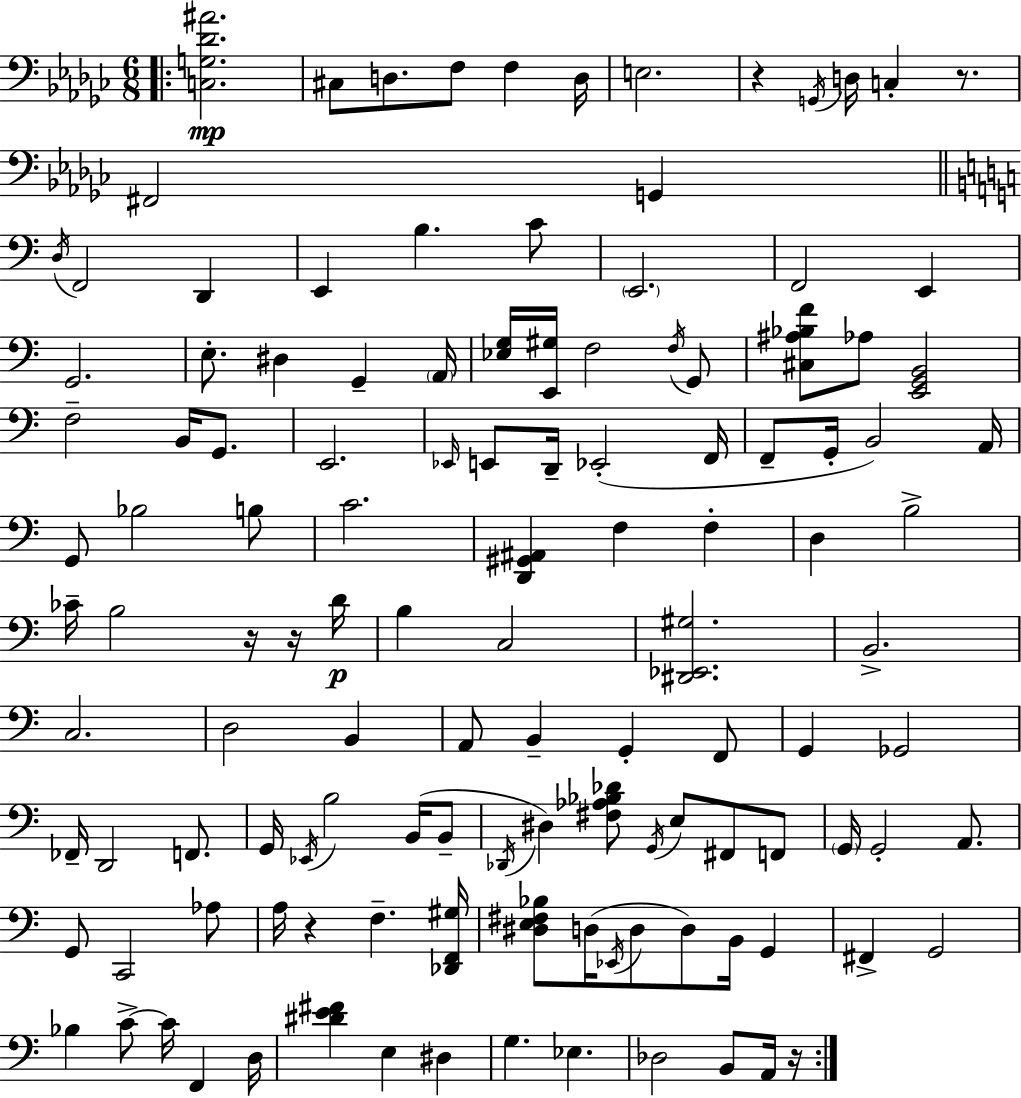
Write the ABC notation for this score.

X:1
T:
M:6/8
L:1/8
K:Ebm clef=bass
|: !mp![=C,=G,D^A]6 | ^C, =D,3/2 F, F,2 =D,/2 | =E,6 | z2 {/=G,,/2} =D,/2 .=C,2 z3/2 |
^F,,4 =G,,2 ||
K:C clef=bass
{/D,/2} F,,4 D,,2 | E,,2 B,3 C | E,,6 | F,,4 E,,2 |
G,,6 | .E,3/2 ^D,2 !tenuto!G,,2 A,,/2 | [_E,G,]/2 [=E,,^G,]/2 F,4 {/F,/2} =G,, | [^C,^A,_B,F] _A, [E,,G,,=B,,]4 |
!tenuto!F,4 B,,/2 G,,3/2 | E,,6 | {_E,,/2} =E,, !tenuto!D,,/2 (._E,,4 F,,/2 | !tenuto!F,, .G,,/2 B,,4) A,,/2 |
G,, _B,4 =B, | C6 | [D,,^G,,^A,,]2 F,2 .F,2 | D,2 !accent!B,4 |
!tenuto!_C/2 B,4 z/2 z/2 !p!D/2 | B,2 C,4 | [^D,,_E,,^G,]6 | !accent!B,,6 |
C,6 | D,4 B,,2 | A,, !tenuto!B,,2 .G,,2 F,, | G,,2 _G,,4 |
!tenuto!_F,,/2 D,,4 =F,,3/2 | G,,/2 {/_E,,/2} B,4 (B,,/2 !tenuto!B,, | {/_D,,/2} ^D,2) [^F,_A,_B,_D] {/G,,/2} E, ^F,, =F,, | G,,/2 .G,,4 A,,3/2 |
G,, C,,4 _A, | A,/2 z2 !tenuto!F,3 [_D,,F,,^G,]/2 | [^D,E,^F,_B,] (=D,/2 {/_E,,/2} =D, =D,) =B,,/2 G,,2 | !accent!^F,,2 G,,4 |
_B,2 !accent!C- C/2 F,,2 D,/2 | [^DE^F]2 E,2 ^D,2 | G,3 _E,3 | _D,4 B,, A,,/2 z/2 :|